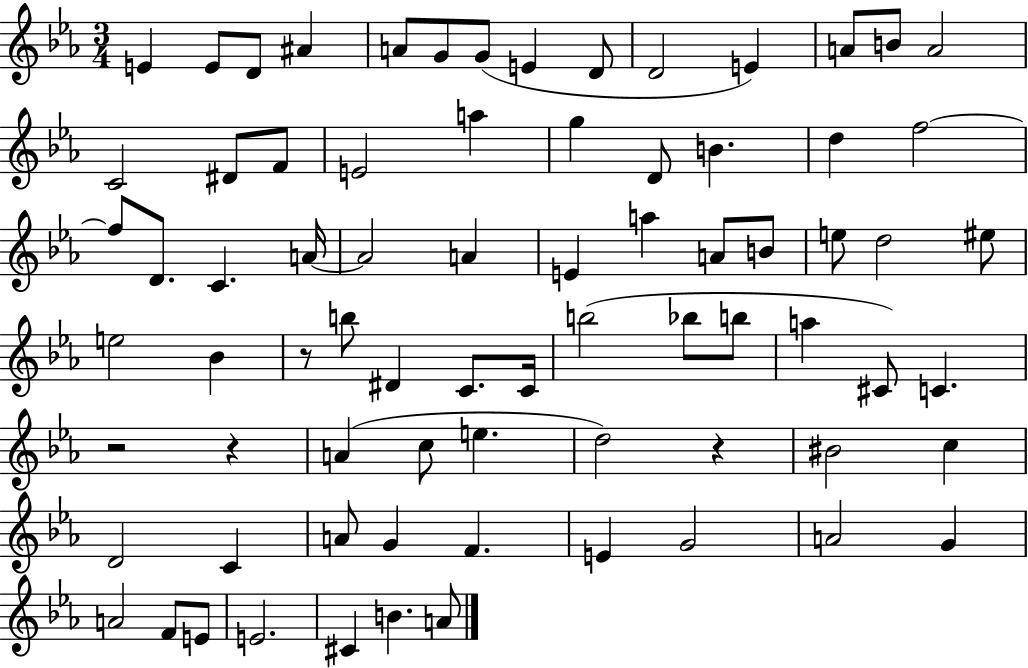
{
  \clef treble
  \numericTimeSignature
  \time 3/4
  \key ees \major
  e'4 e'8 d'8 ais'4 | a'8 g'8 g'8( e'4 d'8 | d'2 e'4) | a'8 b'8 a'2 | \break c'2 dis'8 f'8 | e'2 a''4 | g''4 d'8 b'4. | d''4 f''2~ | \break f''8 d'8. c'4. a'16~ | a'2 a'4 | e'4 a''4 a'8 b'8 | e''8 d''2 eis''8 | \break e''2 bes'4 | r8 b''8 dis'4 c'8. c'16 | b''2( bes''8 b''8 | a''4 cis'8) c'4. | \break r2 r4 | a'4( c''8 e''4. | d''2) r4 | bis'2 c''4 | \break d'2 c'4 | a'8 g'4 f'4. | e'4 g'2 | a'2 g'4 | \break a'2 f'8 e'8 | e'2. | cis'4 b'4. a'8 | \bar "|."
}